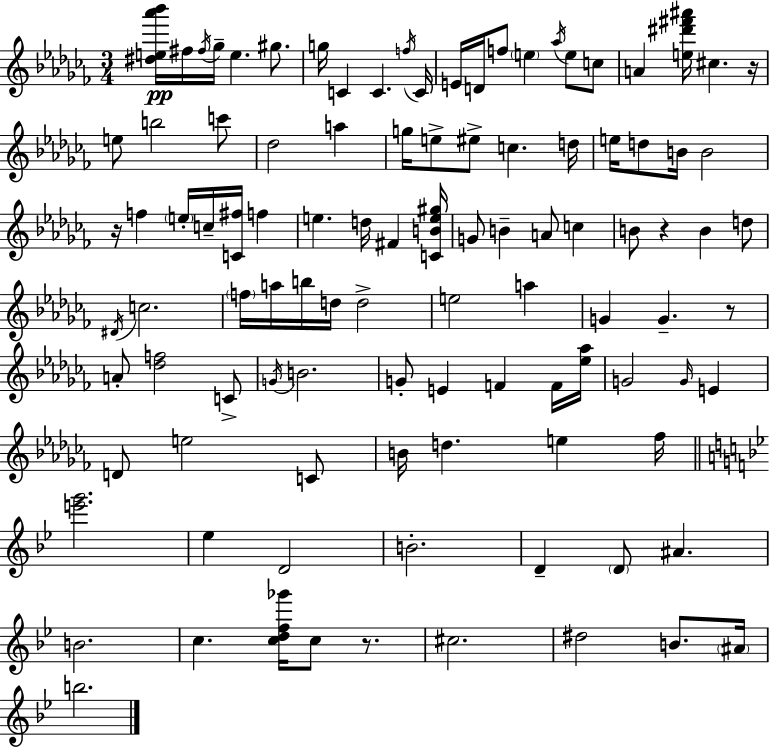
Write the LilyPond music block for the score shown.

{
  \clef treble
  \numericTimeSignature
  \time 3/4
  \key aes \minor
  <dis'' e'' aes''' bes'''>16\pp fis''16 \acciaccatura { fis''16 } ges''16-- e''4. gis''8. | g''16 c'4 c'4. \acciaccatura { f''16 } c'16 | e'16 d'16 f''8 \parenthesize e''4 \acciaccatura { aes''16 } e''8 c''8 | a'4 <e'' dis''' fis''' ais'''>16 cis''4. r16 | \break e''8 b''2 c'''8 | des''2 a''4 | g''16 e''8-> eis''8-> c''4. d''16 | e''16 d''8 b'16 b'2 | \break r16 f''4 \parenthesize e''16-. c''16-- <c' fis''>16 f''4 | e''4. d''16 fis'4 <c' b' e'' gis''>16 | g'8 b'4-- a'8 c''4 | b'8 r4 b'4 d''8 | \break \acciaccatura { dis'16 } c''2. | \parenthesize f''16 a''16 b''16 d''16 d''2-> | e''2 a''4 | g'4 g'4.-- r8 | \break a'8-. <des'' f''>2 c'8-> | \acciaccatura { g'16 } b'2. | g'8-. e'4 f'4 f'16 <ees'' aes''>16 | g'2 \grace { g'16 } e'4 | \break d'8 e''2 c'8 | b'16 d''4. e''4 fes''16 | \bar "||" \break \key bes \major <e''' g'''>2. | ees''4 d'2 | b'2.-. | d'4-- \parenthesize d'8 ais'4. | \break b'2. | c''4. <c'' d'' f'' ges'''>16 c''8 r8. | cis''2. | dis''2 b'8. \parenthesize ais'16 | \break b''2. | \bar "|."
}